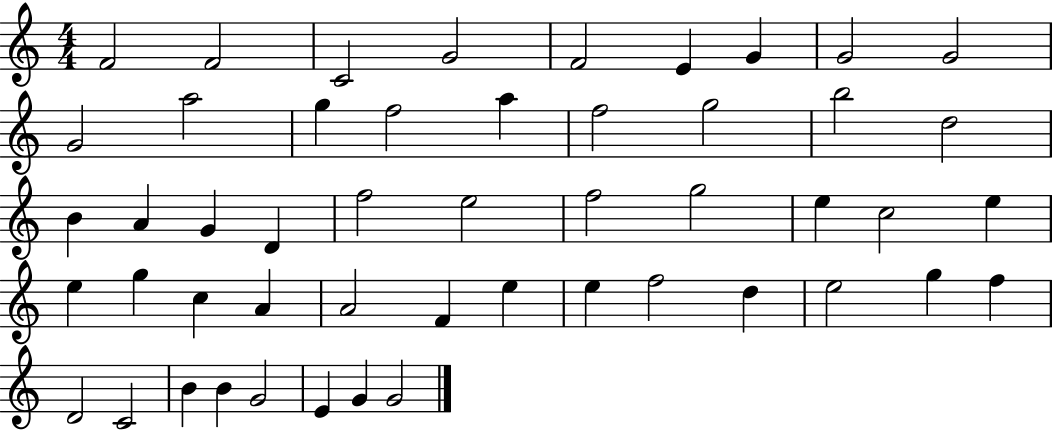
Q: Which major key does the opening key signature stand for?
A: C major